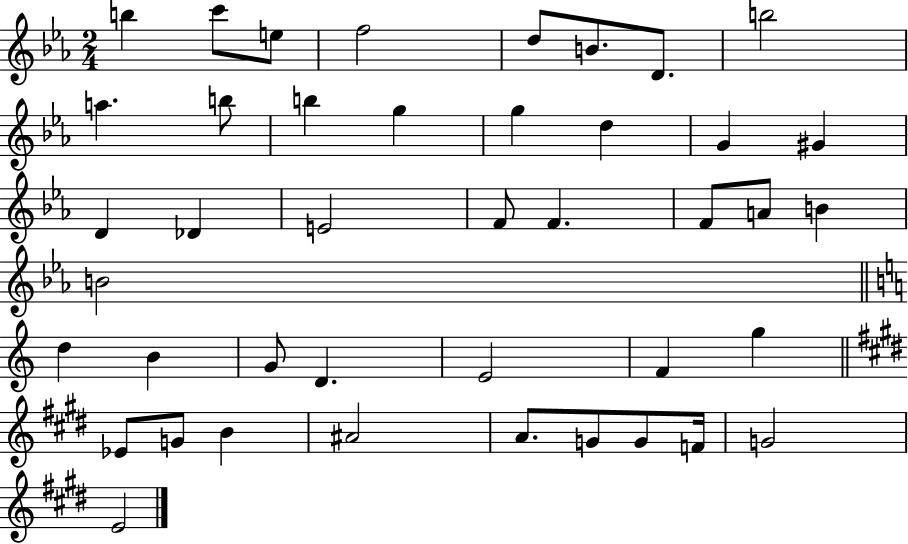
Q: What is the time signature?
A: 2/4